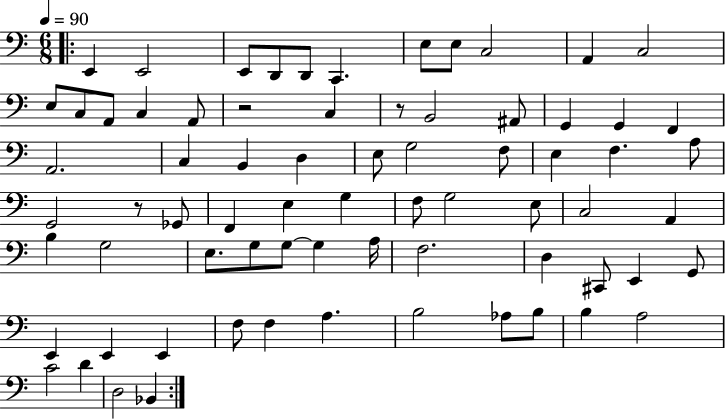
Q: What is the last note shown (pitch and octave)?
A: Bb2